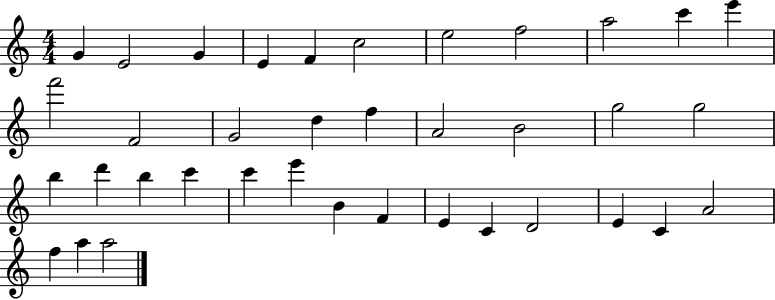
G4/q E4/h G4/q E4/q F4/q C5/h E5/h F5/h A5/h C6/q E6/q F6/h F4/h G4/h D5/q F5/q A4/h B4/h G5/h G5/h B5/q D6/q B5/q C6/q C6/q E6/q B4/q F4/q E4/q C4/q D4/h E4/q C4/q A4/h F5/q A5/q A5/h